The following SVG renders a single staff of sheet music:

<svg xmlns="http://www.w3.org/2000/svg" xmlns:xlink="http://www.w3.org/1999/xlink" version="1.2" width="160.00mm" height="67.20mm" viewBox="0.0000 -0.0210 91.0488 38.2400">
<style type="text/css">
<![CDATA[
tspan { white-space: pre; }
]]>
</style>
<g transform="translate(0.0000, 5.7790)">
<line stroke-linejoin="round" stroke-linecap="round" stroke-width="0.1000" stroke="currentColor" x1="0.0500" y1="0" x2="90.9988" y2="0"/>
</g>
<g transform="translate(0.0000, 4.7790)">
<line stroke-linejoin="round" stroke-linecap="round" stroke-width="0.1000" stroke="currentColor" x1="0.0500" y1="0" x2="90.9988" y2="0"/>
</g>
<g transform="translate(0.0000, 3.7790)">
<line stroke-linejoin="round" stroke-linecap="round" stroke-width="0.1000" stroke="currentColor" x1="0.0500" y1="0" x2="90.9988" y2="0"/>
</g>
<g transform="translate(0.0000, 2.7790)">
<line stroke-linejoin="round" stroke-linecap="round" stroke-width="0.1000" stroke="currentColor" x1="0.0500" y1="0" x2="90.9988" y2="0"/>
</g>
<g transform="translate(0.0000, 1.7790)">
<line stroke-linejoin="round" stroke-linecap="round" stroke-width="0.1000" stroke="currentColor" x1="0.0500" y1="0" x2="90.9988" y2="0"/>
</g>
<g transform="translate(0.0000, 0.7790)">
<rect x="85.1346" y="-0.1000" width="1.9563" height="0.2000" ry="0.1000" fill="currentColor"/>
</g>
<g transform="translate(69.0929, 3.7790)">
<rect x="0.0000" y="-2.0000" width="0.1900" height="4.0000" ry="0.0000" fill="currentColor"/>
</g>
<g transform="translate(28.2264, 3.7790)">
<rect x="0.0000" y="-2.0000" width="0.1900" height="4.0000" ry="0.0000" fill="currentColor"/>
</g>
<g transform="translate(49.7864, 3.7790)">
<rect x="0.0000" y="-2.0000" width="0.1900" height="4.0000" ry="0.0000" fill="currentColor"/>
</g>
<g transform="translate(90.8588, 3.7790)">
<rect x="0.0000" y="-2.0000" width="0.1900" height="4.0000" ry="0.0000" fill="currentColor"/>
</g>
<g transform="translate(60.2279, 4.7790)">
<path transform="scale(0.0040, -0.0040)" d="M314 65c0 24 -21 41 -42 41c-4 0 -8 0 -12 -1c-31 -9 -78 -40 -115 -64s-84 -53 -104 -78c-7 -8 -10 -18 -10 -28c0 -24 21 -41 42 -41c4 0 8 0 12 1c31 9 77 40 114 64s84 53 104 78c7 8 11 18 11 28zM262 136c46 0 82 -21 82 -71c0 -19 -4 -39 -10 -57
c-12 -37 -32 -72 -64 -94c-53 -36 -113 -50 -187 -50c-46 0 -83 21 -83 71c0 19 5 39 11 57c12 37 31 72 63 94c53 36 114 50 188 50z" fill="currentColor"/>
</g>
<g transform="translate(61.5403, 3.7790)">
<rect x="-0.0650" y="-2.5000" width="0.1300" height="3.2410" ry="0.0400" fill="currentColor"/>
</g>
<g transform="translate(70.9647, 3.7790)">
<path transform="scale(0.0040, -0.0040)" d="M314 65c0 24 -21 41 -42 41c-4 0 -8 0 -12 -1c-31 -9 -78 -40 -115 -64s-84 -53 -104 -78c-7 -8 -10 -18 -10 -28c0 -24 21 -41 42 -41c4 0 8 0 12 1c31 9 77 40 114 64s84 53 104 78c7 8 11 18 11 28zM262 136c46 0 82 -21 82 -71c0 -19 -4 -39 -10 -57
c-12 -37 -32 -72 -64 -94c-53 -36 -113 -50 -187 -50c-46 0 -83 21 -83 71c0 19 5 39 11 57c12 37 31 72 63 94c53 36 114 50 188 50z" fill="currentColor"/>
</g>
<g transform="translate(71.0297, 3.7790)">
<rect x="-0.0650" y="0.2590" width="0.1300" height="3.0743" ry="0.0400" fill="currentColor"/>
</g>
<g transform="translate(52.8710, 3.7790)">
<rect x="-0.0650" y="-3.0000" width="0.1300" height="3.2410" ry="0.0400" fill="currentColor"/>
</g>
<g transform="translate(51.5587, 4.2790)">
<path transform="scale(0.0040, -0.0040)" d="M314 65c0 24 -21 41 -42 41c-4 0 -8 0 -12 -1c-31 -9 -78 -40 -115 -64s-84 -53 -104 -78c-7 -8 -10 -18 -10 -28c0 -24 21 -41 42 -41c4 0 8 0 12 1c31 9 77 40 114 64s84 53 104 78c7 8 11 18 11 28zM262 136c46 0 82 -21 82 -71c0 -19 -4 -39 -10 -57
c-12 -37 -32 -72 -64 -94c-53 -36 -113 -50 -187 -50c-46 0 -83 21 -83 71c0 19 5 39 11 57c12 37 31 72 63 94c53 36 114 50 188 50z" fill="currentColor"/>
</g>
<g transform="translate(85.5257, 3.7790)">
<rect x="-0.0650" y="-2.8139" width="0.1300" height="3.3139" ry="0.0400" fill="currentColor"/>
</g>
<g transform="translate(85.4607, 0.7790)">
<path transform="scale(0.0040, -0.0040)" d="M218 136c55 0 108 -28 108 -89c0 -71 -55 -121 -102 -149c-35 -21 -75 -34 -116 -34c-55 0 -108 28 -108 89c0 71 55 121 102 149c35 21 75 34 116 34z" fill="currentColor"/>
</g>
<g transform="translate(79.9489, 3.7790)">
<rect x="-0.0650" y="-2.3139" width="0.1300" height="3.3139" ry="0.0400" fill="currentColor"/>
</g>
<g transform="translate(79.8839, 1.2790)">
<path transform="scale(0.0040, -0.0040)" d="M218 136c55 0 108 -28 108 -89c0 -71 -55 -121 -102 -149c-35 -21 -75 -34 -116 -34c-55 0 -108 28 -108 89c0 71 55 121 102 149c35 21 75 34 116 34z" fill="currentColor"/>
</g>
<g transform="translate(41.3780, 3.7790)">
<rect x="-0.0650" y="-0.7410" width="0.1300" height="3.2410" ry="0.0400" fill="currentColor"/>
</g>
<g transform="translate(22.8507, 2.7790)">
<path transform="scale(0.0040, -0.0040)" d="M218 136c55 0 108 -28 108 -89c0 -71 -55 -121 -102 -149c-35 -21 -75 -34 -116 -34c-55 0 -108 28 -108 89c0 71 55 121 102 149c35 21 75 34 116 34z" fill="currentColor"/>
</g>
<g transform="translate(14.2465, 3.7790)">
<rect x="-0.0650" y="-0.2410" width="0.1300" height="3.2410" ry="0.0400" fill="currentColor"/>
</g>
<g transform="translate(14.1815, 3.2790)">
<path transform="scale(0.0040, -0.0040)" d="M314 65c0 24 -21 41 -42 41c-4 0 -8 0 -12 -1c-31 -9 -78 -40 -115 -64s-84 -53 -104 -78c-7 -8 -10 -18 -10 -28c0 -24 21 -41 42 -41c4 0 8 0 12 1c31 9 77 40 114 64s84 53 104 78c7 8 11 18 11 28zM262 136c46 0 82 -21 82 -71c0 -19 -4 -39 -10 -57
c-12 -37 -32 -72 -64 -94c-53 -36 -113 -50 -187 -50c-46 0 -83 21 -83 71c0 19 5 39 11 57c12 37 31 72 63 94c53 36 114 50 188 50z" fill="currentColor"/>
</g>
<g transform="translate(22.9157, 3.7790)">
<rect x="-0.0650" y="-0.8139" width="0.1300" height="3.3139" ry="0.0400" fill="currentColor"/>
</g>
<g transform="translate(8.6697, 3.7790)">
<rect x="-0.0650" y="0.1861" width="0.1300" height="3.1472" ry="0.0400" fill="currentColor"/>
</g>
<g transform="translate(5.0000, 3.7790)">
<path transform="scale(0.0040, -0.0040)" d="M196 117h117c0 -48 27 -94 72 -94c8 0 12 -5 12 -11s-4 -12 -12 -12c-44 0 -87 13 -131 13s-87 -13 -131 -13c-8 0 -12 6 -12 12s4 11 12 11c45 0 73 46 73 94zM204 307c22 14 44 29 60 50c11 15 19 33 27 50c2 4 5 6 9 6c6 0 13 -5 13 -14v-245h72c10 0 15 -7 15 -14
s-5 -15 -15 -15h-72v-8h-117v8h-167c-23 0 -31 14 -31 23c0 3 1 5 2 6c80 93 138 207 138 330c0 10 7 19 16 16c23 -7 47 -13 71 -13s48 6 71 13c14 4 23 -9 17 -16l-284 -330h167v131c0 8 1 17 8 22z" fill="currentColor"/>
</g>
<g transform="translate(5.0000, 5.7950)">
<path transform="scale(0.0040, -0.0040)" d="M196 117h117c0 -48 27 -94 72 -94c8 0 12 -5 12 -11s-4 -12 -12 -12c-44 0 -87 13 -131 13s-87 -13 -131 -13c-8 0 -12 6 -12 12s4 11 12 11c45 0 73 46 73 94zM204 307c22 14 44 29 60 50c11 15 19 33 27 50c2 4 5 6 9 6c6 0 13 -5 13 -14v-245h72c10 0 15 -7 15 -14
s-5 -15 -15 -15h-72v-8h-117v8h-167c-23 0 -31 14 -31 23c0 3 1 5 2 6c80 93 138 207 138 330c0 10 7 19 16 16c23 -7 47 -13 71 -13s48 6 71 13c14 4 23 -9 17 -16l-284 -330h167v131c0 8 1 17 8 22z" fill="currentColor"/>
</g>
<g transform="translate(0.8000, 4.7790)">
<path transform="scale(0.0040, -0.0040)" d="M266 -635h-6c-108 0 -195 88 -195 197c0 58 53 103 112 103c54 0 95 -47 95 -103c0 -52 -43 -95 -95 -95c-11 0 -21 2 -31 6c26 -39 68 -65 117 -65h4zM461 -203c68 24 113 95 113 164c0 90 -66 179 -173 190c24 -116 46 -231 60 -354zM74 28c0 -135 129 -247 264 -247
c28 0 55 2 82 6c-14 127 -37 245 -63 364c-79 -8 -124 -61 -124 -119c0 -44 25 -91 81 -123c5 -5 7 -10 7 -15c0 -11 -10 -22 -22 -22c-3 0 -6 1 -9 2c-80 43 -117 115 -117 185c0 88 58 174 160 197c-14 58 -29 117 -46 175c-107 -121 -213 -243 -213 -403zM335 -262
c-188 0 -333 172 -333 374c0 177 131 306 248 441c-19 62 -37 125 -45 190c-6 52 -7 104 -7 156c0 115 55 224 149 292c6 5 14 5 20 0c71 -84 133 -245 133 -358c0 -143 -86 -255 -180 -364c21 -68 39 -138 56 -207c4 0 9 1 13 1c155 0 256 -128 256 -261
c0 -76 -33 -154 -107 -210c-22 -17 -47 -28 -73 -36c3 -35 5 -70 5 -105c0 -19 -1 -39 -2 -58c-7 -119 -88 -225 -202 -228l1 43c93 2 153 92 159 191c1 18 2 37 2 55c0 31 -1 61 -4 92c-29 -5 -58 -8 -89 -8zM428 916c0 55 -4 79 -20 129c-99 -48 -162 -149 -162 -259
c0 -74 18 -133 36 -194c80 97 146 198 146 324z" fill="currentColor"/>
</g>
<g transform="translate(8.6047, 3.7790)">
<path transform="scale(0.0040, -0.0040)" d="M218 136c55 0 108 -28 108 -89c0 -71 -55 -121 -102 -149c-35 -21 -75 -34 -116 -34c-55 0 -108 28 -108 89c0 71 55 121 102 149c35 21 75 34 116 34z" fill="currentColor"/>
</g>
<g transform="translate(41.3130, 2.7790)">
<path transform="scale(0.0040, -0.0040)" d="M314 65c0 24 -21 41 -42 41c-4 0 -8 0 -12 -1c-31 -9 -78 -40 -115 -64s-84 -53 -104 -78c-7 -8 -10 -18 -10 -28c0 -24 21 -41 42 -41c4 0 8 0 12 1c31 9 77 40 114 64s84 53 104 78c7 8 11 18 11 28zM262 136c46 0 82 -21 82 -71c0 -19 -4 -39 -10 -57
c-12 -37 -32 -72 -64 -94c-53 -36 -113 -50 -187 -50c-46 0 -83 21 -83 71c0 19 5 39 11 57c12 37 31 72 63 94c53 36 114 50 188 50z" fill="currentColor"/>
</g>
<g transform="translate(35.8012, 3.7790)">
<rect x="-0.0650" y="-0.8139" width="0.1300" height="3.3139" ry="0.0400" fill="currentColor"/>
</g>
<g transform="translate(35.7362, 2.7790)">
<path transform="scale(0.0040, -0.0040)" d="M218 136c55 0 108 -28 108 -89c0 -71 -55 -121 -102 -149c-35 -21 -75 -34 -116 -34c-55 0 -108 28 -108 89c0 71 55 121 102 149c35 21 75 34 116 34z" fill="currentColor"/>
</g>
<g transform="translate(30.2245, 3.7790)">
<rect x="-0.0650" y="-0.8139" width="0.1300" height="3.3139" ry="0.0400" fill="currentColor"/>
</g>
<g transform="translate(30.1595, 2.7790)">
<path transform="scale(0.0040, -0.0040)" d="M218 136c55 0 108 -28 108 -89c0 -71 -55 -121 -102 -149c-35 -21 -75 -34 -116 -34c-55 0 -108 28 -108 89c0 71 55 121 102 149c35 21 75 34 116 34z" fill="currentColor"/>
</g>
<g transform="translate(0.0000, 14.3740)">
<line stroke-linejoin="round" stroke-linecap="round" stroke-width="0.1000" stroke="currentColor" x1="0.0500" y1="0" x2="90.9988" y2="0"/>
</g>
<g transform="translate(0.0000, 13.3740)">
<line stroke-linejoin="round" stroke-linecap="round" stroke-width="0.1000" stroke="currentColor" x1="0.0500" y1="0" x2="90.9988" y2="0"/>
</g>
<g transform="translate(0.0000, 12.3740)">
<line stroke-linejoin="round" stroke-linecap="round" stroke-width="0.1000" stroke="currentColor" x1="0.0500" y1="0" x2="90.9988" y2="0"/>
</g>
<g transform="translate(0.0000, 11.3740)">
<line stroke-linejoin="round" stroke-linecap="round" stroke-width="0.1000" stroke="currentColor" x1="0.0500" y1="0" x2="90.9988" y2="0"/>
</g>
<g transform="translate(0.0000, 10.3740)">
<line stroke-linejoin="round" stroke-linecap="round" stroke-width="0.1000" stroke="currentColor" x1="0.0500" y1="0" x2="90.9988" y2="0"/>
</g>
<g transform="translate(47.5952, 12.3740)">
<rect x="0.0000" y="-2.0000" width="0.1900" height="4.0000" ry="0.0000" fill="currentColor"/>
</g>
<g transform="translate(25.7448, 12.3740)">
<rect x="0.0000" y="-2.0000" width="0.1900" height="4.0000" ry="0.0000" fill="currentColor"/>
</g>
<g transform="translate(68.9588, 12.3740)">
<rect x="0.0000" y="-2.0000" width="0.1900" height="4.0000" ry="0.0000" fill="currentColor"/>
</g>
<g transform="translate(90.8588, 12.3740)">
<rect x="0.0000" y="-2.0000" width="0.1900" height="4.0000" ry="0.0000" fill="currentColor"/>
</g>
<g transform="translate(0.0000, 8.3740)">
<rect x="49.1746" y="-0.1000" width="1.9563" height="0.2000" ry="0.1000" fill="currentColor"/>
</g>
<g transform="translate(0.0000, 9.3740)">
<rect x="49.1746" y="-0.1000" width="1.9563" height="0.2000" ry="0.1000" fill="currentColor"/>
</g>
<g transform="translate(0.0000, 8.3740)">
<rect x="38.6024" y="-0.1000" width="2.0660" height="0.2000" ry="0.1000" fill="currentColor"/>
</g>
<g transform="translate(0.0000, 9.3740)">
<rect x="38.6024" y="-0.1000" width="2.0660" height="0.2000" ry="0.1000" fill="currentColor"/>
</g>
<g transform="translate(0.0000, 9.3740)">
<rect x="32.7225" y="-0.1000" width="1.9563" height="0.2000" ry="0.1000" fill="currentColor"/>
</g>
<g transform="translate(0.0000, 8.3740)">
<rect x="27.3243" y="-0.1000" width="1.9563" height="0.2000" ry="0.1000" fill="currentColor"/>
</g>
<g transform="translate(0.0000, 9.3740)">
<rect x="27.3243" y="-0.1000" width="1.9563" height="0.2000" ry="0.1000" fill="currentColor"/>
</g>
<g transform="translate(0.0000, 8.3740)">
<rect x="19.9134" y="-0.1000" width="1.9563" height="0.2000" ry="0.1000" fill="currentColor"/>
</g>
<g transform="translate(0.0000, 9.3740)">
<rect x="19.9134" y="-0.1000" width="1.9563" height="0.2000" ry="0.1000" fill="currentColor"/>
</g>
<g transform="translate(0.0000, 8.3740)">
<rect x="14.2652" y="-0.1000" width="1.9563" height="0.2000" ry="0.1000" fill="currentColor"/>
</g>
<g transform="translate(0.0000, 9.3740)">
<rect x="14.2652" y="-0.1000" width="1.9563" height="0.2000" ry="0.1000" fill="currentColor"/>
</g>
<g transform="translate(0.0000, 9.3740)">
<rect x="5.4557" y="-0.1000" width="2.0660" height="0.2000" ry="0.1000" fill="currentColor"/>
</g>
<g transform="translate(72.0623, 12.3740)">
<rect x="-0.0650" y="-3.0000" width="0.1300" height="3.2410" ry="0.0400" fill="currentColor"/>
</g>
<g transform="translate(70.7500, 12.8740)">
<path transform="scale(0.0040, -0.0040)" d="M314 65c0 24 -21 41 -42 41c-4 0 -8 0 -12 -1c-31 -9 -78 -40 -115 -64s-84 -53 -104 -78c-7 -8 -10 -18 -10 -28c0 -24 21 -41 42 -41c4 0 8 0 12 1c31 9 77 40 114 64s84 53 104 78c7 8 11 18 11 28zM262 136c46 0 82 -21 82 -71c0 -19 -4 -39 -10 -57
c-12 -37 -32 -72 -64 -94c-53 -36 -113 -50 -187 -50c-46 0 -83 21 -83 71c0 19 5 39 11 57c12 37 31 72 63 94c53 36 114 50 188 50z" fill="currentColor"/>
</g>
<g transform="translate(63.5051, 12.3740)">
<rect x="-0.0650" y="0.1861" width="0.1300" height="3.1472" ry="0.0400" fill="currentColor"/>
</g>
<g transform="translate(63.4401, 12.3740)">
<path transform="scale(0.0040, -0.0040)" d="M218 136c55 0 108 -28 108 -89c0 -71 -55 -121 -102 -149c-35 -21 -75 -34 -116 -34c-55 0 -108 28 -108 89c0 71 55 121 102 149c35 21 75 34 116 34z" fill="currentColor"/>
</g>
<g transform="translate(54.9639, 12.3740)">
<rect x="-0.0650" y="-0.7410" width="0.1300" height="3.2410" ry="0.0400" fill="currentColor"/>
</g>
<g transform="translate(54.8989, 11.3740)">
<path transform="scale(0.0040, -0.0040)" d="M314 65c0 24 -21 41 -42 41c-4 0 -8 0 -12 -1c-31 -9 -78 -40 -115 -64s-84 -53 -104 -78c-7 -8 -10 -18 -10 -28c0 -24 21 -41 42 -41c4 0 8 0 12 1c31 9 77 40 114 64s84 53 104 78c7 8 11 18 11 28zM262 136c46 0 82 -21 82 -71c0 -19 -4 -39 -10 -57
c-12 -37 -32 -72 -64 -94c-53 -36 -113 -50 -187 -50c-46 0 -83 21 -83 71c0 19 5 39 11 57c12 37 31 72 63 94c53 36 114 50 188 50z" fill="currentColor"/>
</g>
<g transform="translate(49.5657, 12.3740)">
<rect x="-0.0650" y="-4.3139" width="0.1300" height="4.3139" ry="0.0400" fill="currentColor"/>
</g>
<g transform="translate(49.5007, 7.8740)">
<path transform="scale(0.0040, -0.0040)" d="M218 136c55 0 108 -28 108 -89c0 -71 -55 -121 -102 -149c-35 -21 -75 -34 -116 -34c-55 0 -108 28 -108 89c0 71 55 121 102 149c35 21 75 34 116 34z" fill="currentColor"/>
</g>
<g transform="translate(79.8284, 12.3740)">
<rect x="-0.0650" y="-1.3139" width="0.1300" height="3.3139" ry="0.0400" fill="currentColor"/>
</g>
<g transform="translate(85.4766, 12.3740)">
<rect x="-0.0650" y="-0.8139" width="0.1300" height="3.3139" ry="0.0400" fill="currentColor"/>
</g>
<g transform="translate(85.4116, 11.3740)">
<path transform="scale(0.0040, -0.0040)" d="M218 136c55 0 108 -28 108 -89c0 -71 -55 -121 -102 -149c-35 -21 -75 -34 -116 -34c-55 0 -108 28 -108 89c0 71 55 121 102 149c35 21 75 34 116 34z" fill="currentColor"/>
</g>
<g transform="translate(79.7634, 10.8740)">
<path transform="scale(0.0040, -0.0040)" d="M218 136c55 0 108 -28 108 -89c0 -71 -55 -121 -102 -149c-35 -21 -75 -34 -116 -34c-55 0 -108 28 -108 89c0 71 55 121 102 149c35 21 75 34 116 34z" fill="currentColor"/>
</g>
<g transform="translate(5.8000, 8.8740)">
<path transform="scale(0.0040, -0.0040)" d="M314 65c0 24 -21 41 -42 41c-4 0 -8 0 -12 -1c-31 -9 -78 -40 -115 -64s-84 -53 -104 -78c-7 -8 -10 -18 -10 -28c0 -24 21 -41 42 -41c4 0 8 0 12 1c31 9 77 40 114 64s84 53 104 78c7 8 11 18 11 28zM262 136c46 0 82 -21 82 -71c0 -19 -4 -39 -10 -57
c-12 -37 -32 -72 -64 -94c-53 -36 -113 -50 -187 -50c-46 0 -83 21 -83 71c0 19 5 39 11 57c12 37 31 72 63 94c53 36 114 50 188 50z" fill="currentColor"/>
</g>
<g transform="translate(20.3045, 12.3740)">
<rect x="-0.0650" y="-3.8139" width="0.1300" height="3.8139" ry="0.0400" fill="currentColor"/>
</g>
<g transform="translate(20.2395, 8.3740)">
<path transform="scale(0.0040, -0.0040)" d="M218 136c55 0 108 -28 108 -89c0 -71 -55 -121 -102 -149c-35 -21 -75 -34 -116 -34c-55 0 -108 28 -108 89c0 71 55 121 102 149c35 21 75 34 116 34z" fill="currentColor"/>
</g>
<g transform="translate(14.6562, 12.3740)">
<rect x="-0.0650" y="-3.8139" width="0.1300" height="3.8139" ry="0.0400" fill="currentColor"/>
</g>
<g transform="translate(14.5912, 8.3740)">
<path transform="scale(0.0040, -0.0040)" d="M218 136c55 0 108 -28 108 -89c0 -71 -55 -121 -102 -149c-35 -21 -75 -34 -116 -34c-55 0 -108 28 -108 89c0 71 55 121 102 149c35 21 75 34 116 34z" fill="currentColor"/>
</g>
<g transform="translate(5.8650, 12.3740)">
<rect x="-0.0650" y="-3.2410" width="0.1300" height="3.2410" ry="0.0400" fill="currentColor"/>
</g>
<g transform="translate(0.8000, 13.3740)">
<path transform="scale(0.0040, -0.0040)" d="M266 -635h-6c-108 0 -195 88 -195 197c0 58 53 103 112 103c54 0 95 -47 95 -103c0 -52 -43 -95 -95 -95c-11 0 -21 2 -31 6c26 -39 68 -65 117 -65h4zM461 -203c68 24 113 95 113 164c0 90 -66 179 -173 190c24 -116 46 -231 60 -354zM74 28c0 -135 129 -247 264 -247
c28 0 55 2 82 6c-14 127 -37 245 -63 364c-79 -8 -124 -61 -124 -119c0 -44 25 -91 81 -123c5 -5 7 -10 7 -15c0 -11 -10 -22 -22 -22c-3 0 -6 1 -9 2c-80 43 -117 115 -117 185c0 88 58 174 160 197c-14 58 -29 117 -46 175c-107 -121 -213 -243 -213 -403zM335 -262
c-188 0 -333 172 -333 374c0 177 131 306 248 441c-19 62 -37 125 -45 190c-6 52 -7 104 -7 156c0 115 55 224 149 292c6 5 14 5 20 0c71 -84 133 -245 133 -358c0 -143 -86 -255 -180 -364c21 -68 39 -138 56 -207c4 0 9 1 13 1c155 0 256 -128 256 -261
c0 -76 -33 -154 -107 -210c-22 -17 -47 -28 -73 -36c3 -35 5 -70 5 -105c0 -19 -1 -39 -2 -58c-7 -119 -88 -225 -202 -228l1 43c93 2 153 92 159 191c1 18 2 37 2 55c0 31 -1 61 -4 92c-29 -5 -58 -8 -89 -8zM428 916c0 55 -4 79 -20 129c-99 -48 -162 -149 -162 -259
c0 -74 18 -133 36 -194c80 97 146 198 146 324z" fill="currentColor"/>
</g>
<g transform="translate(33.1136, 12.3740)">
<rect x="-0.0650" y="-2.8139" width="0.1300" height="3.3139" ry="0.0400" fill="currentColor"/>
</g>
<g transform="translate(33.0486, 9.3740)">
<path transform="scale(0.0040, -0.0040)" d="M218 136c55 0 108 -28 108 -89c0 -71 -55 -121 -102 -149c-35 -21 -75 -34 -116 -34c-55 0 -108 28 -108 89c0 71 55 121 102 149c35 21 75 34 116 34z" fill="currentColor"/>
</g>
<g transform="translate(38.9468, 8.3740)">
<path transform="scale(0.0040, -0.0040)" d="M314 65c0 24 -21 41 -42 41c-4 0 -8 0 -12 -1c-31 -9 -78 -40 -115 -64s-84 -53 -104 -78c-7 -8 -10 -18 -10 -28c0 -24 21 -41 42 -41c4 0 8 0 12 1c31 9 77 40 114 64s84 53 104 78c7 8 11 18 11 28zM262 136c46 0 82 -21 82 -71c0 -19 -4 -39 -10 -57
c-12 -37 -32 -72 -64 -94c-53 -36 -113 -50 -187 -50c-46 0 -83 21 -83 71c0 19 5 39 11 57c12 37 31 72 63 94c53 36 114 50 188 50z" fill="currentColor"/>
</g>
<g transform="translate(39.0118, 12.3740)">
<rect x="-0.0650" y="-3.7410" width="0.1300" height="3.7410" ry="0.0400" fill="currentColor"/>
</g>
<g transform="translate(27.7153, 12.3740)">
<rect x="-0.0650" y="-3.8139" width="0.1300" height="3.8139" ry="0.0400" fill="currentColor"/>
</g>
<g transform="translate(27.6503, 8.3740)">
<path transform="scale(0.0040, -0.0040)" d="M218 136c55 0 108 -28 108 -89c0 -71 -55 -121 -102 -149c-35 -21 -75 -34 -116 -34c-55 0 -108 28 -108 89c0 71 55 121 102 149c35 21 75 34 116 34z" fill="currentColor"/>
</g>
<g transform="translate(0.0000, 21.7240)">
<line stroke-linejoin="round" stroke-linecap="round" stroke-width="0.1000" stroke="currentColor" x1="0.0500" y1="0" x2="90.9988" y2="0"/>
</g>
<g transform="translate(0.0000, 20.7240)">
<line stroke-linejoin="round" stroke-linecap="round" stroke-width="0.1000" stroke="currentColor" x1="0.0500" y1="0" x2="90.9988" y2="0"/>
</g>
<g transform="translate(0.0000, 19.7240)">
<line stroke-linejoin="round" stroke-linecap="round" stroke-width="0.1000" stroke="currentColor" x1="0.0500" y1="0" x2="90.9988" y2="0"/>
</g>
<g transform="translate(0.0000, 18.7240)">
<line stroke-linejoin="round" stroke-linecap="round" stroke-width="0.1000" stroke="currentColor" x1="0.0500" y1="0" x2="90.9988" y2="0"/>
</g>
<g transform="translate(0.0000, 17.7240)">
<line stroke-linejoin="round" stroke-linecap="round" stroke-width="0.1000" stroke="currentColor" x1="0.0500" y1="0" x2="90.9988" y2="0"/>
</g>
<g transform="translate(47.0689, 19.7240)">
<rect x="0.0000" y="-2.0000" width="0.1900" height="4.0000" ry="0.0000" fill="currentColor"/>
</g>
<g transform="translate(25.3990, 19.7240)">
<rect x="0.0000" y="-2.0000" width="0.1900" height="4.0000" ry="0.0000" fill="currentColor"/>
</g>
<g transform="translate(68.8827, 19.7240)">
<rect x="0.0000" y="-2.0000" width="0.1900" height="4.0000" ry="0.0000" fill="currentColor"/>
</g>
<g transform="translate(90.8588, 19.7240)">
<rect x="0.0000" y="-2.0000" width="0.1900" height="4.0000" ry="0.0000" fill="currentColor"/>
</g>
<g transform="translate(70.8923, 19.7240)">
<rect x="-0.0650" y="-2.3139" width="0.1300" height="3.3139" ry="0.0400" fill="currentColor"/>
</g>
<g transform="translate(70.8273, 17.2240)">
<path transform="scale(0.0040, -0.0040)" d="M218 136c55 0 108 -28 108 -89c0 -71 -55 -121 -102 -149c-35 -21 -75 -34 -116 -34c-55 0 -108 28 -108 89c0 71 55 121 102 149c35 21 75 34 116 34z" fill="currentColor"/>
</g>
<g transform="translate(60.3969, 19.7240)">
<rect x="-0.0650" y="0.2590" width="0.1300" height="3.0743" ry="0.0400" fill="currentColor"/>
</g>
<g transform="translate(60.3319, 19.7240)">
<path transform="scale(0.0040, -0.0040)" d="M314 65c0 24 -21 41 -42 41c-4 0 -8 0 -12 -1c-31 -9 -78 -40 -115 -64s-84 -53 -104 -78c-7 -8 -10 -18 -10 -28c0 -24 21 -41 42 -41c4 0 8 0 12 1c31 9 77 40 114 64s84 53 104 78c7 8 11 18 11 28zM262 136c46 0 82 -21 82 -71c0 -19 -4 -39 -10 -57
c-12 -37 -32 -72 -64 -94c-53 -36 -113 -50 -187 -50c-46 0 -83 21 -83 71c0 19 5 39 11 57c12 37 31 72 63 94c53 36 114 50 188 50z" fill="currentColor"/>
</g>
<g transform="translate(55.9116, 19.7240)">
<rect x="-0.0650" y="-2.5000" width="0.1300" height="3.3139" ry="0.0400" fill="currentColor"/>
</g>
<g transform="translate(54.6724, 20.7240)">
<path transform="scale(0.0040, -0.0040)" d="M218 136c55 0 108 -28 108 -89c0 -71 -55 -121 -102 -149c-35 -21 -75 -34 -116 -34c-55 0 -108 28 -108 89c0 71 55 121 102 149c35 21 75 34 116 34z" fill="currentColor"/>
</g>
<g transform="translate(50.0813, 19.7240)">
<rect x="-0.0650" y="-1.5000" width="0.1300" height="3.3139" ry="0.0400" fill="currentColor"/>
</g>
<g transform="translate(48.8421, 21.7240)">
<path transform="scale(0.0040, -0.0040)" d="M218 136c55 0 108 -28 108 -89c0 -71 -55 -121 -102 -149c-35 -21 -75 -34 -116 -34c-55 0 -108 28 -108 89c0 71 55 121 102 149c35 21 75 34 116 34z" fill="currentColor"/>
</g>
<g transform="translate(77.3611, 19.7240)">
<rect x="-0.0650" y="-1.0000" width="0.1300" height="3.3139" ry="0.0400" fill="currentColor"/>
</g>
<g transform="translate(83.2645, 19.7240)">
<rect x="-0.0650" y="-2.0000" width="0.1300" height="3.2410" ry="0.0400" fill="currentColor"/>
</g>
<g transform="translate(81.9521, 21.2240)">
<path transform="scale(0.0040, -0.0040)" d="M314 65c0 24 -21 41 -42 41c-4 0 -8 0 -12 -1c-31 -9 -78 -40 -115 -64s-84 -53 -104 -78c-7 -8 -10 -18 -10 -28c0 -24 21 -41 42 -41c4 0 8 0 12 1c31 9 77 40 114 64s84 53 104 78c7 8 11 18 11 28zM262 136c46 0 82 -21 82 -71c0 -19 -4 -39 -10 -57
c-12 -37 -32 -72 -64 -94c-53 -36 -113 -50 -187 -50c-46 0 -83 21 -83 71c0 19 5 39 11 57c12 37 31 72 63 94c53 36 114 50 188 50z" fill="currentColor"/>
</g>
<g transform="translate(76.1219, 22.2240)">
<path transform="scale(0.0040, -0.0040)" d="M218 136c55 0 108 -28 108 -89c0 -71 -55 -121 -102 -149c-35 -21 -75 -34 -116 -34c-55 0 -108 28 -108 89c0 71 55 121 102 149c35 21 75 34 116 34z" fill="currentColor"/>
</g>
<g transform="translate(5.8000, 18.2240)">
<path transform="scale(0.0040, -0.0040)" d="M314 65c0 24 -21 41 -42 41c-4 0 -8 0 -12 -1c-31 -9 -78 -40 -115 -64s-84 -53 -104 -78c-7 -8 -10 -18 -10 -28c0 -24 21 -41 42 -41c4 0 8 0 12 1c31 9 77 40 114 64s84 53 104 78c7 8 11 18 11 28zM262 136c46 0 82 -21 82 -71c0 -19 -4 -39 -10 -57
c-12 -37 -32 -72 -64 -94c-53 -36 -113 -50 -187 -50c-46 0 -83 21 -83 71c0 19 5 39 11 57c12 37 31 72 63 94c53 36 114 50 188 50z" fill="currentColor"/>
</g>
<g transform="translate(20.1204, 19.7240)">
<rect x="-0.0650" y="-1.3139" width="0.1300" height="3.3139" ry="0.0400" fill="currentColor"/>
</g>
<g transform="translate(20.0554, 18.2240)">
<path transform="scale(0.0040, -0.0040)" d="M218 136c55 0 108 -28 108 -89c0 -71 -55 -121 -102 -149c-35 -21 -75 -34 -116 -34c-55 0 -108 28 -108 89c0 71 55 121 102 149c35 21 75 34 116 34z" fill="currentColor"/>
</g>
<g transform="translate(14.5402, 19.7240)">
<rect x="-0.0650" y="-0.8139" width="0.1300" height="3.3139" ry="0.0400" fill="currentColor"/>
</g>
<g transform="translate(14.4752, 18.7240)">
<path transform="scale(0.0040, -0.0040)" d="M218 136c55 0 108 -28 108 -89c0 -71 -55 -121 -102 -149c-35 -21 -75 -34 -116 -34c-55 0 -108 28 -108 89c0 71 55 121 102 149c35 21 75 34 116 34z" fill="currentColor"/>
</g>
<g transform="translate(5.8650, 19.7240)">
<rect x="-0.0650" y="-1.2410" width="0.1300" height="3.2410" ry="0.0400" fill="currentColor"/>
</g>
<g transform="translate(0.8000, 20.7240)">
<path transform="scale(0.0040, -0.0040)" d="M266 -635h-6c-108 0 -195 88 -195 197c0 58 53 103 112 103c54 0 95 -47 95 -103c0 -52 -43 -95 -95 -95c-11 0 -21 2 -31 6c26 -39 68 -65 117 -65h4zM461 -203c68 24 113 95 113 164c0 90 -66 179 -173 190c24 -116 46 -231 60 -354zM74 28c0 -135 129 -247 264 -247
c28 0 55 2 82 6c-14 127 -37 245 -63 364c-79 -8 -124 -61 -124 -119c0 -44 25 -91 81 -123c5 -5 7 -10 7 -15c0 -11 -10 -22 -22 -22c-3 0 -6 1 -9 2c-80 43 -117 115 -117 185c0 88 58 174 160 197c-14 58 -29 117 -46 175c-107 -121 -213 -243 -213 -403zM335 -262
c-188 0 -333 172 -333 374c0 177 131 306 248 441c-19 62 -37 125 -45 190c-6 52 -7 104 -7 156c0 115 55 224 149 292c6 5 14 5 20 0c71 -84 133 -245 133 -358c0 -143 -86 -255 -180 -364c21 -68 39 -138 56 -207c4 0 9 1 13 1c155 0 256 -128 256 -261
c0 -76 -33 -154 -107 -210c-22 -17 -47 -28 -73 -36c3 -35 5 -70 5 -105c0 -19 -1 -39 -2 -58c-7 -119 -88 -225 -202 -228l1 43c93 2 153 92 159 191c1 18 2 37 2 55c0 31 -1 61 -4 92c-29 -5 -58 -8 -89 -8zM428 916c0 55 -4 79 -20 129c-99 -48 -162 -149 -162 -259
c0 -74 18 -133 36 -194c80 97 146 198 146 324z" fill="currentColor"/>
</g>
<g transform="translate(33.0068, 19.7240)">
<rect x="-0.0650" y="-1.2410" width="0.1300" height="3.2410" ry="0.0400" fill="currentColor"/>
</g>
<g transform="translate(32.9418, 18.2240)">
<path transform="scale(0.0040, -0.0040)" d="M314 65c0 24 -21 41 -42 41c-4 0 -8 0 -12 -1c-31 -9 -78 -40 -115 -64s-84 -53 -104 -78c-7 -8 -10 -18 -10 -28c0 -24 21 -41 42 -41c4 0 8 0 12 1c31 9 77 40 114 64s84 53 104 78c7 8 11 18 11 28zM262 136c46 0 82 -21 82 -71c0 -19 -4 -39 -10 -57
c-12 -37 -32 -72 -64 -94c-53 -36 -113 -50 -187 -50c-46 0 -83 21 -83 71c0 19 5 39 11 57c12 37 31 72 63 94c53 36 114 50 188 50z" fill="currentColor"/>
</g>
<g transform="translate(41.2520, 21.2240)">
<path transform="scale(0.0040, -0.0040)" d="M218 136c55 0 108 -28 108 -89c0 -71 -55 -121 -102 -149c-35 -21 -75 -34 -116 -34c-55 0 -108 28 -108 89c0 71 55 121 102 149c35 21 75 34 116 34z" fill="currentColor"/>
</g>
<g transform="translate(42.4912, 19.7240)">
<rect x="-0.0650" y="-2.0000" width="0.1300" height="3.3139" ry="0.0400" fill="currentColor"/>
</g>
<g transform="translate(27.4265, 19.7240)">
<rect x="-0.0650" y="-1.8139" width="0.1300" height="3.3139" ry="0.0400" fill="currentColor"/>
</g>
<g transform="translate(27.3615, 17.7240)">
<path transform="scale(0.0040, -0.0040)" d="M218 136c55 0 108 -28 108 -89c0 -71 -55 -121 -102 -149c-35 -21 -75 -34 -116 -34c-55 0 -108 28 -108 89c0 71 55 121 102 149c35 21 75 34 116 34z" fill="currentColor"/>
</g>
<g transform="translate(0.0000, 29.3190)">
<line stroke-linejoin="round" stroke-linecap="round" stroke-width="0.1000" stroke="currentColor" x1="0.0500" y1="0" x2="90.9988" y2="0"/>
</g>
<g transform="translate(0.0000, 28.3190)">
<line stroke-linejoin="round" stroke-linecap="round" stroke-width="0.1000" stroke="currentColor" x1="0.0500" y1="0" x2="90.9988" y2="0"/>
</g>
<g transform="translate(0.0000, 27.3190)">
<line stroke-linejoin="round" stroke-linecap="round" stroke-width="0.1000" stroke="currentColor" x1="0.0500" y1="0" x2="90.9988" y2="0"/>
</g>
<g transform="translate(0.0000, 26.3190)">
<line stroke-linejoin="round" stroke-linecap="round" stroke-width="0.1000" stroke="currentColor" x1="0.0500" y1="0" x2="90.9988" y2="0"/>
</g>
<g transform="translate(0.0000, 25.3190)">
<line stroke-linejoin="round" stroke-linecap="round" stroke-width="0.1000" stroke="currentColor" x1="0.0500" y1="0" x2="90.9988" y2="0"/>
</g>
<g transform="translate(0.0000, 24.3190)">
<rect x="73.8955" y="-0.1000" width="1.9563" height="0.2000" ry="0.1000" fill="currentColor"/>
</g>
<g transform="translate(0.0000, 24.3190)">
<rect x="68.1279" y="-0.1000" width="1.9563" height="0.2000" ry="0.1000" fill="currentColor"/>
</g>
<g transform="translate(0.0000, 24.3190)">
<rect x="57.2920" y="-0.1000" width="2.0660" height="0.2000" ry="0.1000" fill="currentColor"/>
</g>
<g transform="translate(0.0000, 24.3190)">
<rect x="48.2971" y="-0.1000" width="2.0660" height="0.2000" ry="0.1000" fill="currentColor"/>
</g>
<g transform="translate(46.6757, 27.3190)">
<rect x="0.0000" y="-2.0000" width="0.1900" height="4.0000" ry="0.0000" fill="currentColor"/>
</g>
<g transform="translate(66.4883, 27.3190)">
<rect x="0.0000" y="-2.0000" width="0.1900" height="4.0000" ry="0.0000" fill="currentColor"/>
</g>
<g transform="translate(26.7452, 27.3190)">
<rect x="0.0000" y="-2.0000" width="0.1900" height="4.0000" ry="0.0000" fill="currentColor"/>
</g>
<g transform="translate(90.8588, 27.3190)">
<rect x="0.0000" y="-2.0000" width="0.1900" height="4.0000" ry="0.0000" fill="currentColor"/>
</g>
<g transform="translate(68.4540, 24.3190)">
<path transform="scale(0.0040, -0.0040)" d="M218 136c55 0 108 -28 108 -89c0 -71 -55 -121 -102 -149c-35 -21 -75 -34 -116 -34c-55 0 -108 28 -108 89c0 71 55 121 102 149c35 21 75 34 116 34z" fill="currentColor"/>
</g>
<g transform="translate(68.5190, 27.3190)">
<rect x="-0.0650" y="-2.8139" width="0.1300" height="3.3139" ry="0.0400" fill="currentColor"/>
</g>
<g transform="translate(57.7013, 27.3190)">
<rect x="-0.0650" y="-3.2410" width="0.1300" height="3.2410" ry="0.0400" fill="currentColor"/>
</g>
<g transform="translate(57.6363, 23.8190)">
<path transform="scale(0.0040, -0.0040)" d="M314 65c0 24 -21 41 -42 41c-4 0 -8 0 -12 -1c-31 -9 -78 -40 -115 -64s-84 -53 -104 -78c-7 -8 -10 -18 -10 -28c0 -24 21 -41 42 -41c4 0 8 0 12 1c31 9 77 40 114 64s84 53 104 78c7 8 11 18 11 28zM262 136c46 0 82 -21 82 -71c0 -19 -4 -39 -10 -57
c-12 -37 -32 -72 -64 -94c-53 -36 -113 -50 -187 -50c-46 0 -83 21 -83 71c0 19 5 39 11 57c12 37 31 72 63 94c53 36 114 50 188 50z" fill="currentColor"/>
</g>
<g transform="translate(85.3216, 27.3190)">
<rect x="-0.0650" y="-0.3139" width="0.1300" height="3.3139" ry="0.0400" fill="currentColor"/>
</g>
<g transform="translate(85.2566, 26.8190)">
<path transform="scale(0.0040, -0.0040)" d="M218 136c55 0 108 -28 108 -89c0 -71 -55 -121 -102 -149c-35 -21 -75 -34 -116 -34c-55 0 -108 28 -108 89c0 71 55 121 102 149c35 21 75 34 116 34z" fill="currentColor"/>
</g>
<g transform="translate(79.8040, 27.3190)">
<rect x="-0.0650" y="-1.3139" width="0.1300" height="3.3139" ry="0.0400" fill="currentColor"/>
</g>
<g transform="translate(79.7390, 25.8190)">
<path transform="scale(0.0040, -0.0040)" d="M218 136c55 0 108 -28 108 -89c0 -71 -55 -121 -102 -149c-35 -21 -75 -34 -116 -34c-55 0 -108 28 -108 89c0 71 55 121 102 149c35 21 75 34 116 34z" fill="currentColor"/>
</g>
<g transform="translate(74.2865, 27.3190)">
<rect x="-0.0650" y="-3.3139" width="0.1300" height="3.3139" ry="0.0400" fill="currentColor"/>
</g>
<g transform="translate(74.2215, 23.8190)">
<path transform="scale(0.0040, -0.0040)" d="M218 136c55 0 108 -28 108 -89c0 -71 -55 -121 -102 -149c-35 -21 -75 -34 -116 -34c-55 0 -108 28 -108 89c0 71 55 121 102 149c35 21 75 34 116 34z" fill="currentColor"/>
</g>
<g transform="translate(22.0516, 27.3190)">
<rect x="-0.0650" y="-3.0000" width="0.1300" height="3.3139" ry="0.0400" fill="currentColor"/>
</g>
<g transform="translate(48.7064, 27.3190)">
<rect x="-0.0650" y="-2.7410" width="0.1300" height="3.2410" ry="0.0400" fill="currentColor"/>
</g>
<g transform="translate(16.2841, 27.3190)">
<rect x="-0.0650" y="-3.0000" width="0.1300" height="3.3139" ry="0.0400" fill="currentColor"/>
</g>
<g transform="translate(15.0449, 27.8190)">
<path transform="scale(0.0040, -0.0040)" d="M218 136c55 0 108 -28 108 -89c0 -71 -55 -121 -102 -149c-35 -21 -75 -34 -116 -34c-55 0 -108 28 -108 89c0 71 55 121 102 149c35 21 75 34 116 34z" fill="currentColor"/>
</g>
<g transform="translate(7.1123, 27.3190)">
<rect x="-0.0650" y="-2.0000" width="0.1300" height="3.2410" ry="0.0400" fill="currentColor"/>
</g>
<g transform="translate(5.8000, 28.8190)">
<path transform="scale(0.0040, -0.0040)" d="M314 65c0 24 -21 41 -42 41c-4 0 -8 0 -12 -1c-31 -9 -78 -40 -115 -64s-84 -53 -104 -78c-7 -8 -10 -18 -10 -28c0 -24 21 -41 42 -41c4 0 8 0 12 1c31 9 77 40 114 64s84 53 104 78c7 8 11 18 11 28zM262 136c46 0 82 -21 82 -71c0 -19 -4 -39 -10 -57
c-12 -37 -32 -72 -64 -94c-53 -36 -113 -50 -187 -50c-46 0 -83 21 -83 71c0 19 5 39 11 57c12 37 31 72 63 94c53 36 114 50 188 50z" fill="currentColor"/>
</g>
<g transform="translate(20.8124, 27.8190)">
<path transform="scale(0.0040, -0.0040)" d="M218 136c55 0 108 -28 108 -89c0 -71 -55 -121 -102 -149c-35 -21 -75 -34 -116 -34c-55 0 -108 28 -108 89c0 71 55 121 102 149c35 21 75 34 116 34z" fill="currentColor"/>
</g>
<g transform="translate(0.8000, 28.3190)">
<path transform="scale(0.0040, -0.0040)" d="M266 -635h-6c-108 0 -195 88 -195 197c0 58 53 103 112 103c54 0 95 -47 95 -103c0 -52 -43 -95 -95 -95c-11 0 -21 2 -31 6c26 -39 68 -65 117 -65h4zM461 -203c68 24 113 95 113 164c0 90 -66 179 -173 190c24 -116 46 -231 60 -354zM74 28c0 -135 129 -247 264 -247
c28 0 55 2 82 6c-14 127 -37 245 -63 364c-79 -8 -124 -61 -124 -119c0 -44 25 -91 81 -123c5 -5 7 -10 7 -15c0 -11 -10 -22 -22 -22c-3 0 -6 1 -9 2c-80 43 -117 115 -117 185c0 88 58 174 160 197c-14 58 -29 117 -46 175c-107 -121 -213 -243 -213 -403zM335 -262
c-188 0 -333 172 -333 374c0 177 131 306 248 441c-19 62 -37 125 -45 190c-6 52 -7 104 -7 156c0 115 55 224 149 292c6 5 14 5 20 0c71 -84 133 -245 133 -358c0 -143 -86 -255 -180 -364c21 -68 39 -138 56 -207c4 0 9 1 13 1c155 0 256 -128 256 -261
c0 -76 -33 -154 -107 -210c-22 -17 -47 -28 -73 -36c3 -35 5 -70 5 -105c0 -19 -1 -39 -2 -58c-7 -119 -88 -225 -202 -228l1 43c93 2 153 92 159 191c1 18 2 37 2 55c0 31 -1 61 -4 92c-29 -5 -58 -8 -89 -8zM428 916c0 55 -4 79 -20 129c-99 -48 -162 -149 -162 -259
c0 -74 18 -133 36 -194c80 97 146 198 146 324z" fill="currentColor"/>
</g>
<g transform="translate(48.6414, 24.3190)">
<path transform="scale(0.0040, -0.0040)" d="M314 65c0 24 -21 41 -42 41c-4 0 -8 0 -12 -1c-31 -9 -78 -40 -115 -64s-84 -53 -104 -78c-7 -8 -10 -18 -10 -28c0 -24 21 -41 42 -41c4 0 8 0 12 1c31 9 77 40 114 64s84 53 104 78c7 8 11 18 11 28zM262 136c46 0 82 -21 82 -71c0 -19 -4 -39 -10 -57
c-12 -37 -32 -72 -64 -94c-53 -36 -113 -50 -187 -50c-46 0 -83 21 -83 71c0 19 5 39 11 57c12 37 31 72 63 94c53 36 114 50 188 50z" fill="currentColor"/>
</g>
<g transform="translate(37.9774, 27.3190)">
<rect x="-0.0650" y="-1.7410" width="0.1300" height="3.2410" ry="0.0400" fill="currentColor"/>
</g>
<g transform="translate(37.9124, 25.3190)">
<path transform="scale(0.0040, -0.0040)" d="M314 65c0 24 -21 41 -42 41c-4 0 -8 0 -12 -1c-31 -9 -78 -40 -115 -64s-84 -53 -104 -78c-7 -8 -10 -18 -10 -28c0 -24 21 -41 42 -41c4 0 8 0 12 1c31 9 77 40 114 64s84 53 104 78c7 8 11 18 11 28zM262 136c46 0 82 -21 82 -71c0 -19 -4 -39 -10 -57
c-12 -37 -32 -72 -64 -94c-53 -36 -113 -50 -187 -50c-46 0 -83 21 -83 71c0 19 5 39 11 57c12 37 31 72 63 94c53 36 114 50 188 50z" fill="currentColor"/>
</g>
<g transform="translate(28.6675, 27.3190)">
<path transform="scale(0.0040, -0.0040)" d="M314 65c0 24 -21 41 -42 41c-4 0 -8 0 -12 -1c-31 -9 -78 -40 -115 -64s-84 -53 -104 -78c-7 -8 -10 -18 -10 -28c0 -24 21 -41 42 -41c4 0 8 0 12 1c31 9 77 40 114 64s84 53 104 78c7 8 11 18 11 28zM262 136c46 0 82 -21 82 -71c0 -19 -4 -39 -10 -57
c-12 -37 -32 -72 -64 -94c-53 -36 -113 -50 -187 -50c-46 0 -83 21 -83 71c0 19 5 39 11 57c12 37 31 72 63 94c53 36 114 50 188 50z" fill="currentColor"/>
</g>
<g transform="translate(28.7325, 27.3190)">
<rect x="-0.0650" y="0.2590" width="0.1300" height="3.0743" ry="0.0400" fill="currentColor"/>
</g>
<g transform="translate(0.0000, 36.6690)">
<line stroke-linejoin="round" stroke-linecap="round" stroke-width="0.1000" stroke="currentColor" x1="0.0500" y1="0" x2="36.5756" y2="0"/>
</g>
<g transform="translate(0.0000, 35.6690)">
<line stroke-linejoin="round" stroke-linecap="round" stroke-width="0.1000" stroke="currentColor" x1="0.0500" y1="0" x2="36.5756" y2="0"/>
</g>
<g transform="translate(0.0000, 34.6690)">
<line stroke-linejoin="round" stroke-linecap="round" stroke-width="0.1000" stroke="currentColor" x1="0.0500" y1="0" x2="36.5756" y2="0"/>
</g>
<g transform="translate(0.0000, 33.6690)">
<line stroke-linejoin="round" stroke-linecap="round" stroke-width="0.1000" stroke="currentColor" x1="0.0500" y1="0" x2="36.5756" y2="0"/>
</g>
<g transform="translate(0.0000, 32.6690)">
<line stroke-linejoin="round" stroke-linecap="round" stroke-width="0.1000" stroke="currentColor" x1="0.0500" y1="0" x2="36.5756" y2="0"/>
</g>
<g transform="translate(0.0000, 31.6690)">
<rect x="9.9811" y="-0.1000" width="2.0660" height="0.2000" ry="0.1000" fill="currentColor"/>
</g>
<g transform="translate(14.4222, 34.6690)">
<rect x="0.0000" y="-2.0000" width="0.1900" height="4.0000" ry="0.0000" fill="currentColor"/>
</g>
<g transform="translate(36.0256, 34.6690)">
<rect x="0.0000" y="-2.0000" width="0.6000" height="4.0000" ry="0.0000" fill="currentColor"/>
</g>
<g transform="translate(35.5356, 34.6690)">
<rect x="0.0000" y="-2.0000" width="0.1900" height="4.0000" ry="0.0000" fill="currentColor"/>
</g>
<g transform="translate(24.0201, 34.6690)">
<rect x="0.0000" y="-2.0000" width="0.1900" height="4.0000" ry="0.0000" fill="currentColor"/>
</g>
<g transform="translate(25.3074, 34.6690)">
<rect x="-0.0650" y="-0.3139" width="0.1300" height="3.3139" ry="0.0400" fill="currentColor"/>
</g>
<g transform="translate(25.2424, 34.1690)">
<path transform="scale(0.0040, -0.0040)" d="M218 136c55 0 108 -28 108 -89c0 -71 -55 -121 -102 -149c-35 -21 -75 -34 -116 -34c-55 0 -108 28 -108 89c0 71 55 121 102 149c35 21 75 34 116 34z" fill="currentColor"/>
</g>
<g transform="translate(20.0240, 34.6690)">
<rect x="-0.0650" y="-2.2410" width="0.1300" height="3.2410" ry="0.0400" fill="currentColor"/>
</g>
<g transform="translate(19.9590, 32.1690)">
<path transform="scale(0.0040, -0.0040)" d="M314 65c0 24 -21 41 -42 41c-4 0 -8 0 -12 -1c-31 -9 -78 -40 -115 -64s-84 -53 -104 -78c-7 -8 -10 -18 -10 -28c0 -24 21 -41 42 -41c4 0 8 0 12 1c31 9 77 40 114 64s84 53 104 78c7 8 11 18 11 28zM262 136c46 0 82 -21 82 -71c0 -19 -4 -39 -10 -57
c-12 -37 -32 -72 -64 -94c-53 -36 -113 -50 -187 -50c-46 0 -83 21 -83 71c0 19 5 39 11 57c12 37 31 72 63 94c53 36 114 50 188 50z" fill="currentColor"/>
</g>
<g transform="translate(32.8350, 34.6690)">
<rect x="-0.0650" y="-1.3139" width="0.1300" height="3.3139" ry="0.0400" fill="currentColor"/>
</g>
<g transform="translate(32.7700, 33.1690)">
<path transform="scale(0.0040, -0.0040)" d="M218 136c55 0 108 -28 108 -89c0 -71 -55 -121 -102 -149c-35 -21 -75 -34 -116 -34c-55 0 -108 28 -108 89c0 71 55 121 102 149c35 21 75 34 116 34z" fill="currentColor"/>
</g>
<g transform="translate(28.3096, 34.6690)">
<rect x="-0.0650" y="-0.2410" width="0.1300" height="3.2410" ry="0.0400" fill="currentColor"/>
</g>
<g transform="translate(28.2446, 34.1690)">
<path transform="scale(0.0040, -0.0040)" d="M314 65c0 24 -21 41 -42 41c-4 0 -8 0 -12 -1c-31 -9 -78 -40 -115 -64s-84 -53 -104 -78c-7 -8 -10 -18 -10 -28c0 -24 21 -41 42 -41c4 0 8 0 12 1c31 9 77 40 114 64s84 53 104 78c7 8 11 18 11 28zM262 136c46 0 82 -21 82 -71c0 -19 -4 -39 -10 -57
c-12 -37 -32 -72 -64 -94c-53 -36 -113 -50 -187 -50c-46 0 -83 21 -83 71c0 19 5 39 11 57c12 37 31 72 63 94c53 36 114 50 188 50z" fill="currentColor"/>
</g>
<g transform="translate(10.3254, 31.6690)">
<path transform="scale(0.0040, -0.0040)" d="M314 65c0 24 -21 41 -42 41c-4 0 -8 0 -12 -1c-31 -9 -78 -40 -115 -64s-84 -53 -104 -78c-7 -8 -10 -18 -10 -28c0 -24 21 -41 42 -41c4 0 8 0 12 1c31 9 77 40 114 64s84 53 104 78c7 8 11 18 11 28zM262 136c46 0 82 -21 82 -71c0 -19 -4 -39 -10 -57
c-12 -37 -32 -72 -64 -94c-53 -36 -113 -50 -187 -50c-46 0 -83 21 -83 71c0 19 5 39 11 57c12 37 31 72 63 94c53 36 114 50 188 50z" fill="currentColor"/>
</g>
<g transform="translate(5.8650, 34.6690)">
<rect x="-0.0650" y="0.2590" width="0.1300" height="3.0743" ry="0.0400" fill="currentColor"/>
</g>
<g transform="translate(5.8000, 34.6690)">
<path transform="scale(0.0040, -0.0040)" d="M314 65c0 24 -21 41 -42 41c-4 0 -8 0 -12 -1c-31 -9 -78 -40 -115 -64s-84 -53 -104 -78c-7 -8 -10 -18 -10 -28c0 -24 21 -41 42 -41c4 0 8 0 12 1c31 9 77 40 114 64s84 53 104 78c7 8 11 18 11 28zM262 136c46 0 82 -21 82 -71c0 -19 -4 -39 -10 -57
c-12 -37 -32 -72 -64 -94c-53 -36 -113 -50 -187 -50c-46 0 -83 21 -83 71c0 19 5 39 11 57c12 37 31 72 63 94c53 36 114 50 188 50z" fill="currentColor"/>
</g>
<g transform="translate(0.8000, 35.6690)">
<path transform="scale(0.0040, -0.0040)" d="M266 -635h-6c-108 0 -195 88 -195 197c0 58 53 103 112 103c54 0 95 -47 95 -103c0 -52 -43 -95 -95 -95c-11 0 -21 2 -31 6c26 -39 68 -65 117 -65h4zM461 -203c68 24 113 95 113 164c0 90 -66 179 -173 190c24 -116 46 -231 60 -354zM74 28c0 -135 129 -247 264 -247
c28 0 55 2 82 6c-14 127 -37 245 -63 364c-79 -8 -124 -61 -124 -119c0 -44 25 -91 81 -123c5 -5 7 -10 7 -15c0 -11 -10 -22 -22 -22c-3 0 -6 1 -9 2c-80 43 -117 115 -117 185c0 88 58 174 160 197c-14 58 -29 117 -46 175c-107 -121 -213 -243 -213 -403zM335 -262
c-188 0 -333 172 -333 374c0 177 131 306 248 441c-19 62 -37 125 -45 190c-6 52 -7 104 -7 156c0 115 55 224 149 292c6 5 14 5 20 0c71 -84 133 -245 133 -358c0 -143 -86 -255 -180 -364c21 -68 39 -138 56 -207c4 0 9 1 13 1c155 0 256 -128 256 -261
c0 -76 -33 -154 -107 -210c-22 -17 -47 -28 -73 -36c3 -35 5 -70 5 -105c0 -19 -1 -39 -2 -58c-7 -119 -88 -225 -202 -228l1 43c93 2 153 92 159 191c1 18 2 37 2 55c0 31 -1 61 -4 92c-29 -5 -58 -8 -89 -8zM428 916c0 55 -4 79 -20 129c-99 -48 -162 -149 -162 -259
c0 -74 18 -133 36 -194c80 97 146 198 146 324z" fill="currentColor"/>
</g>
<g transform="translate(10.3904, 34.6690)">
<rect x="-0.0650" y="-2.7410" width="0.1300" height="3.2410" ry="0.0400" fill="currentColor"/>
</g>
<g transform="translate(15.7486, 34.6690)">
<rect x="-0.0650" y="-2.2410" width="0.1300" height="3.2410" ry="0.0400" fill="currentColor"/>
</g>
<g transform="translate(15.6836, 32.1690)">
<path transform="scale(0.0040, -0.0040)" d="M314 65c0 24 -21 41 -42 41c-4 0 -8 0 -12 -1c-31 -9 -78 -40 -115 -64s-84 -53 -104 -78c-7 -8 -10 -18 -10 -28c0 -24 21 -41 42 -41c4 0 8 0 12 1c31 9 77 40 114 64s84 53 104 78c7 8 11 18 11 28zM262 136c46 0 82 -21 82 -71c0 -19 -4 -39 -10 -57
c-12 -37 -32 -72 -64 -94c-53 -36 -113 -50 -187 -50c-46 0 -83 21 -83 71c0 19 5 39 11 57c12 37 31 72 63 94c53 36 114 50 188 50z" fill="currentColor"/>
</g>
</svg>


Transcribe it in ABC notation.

X:1
T:
M:4/4
L:1/8
K:C
B2 c4 d2 | d2 d2 d4 | A4 G4 | B4 g2 a2 |
b4 c'2 c'2 | c'2 a2 c'4 | d'2 d4 B2 | A4 e2 d2 |
e4 d2 e2 | f2 e4 F2 | E2 G2 B4 | g2 D2 F4 |
F4 A2 A2 | B4 f4 | a4 b4 | a2 b2 e2 c2 |
B4 a4 | g4 g4 | c2 c4 e2 |]